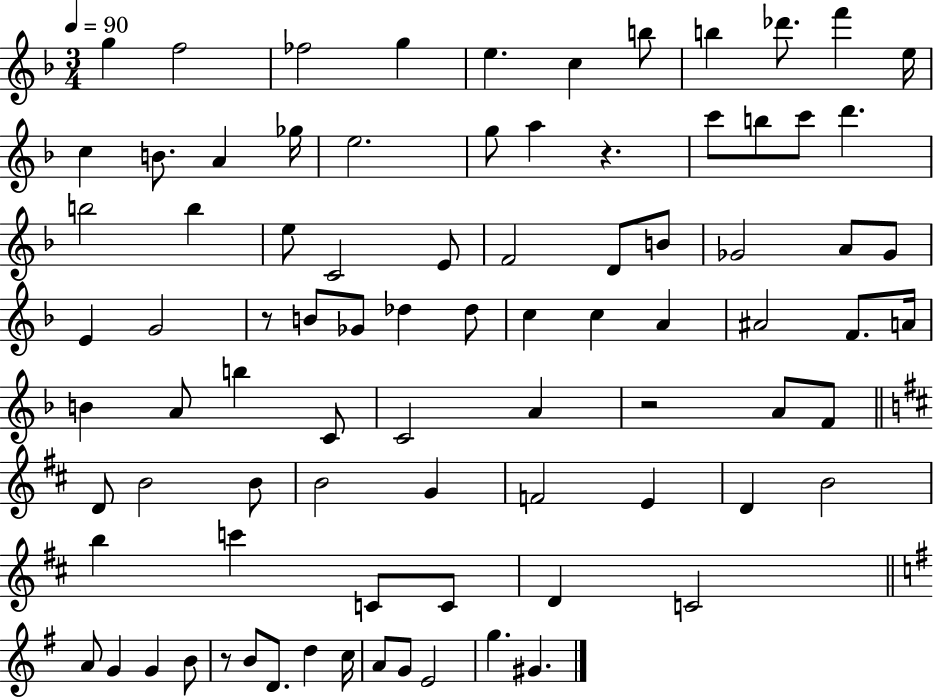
X:1
T:
M:3/4
L:1/8
Q:1/4=90
K:F
g2 f4 | _f4 g2 | e3 c2 =b | =b2 _d'3/2 f'2 e/2 |
c2 =B3/2 A2 _g/2 | e6 | g a2 z3 | c' =b c' d'3 |
=b4 =b2 | e C4 E | F4 D =B | _G4 A _G |
E2 G4 | z =B _G _d2 _d | c2 c2 A2 | ^A4 F3/2 =A/2 |
=B2 A =b2 C | C4 A2 | z4 A F ||
K:D
D B4 B | B4 G2 | =F4 E2 | D2 B4 |
b2 =c'2 =C =C | D2 =C4 ||
K:G
A G2 G2 B | z B D3/2 d2 c/2 | A G E4 | g3 ^G3 |]